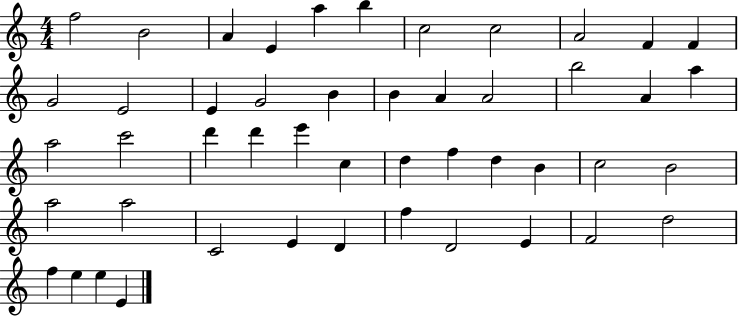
{
  \clef treble
  \numericTimeSignature
  \time 4/4
  \key c \major
  f''2 b'2 | a'4 e'4 a''4 b''4 | c''2 c''2 | a'2 f'4 f'4 | \break g'2 e'2 | e'4 g'2 b'4 | b'4 a'4 a'2 | b''2 a'4 a''4 | \break a''2 c'''2 | d'''4 d'''4 e'''4 c''4 | d''4 f''4 d''4 b'4 | c''2 b'2 | \break a''2 a''2 | c'2 e'4 d'4 | f''4 d'2 e'4 | f'2 d''2 | \break f''4 e''4 e''4 e'4 | \bar "|."
}